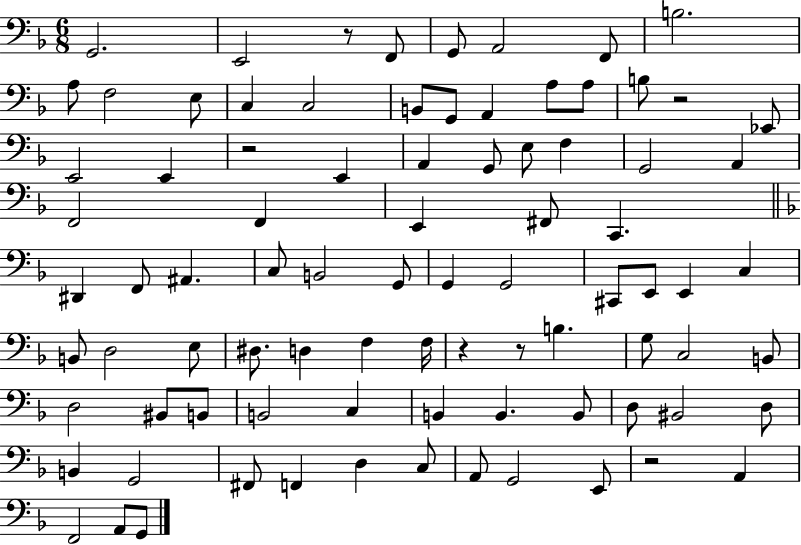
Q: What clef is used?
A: bass